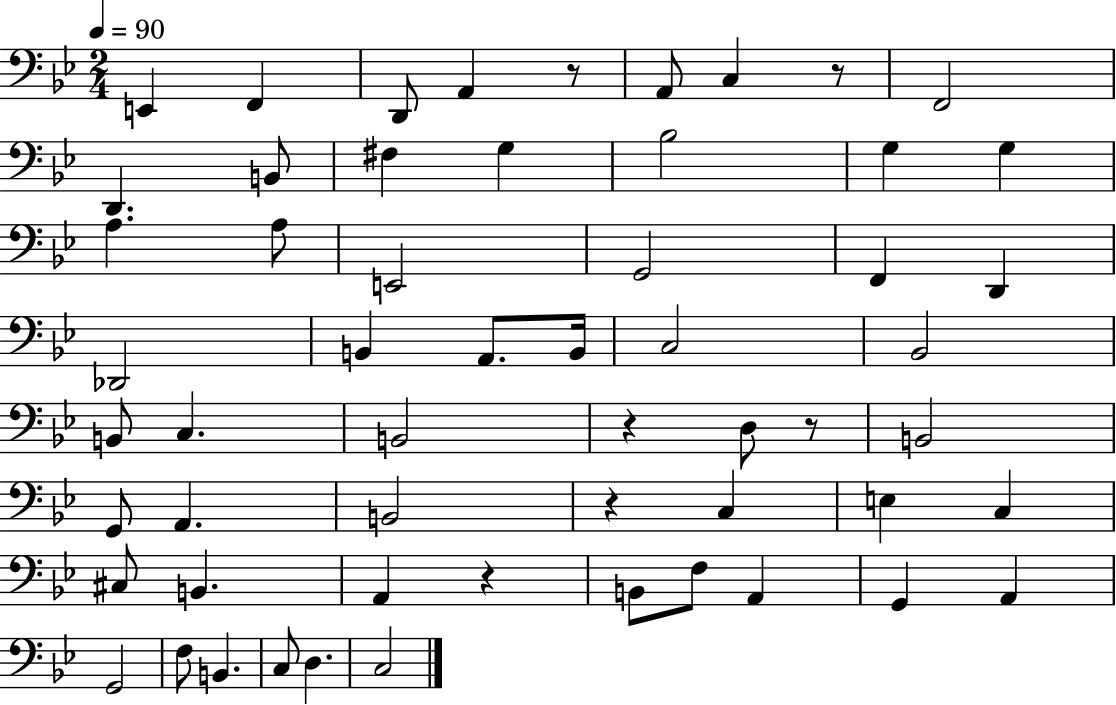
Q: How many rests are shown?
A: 6